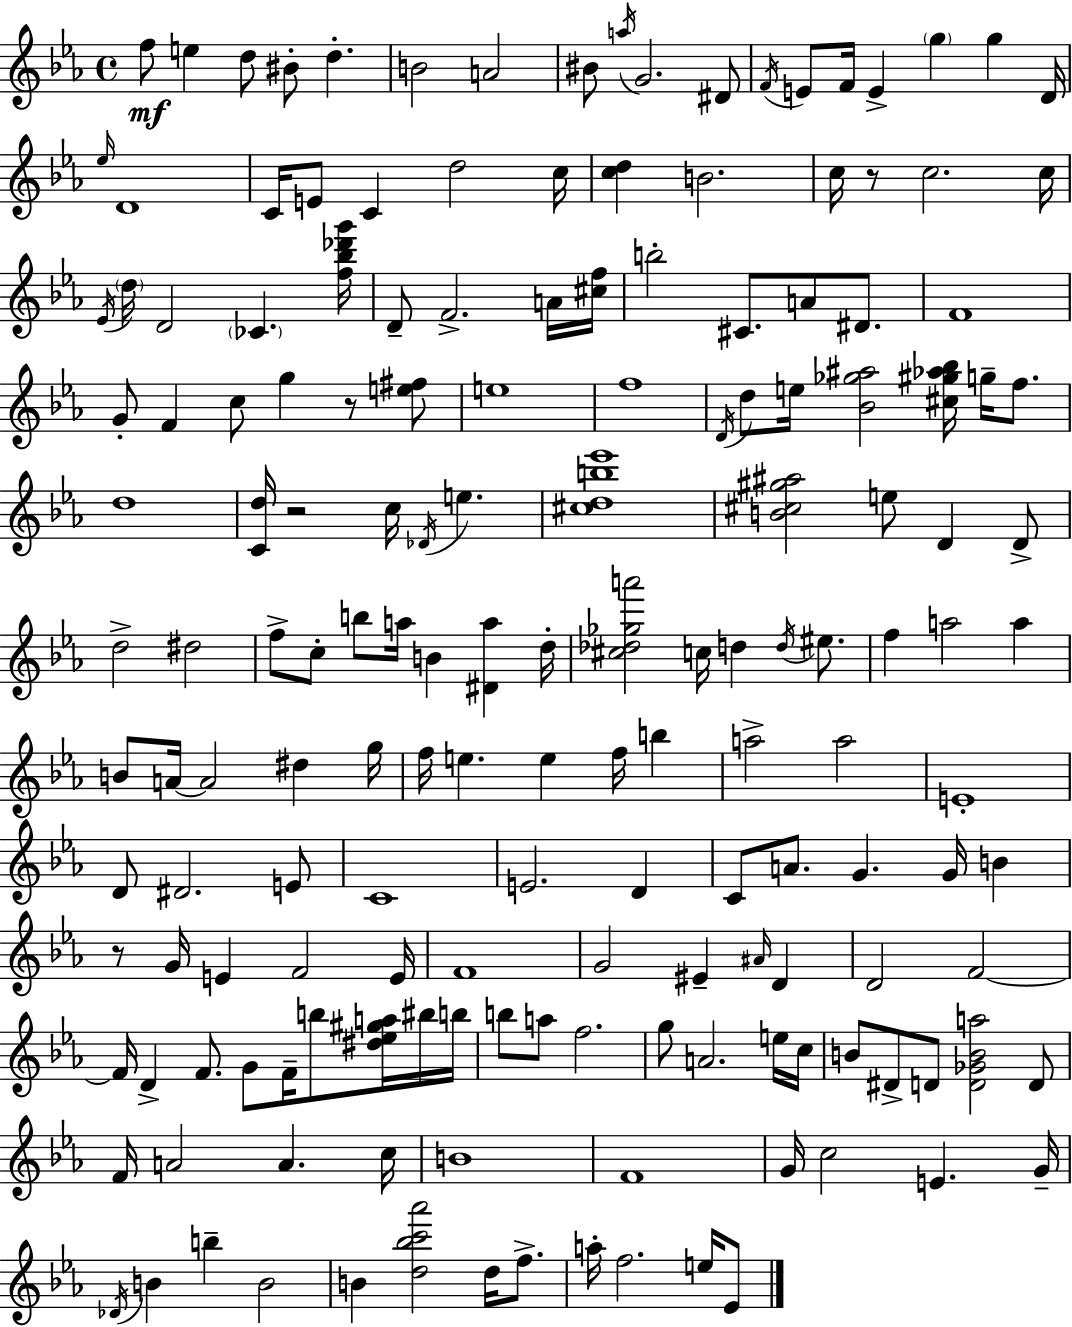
F5/e E5/q D5/e B#4/e D5/q. B4/h A4/h B#4/e {A5/s} G4/h. D#4/e {F4/s} E4/e F4/s E4/q G5/q G5/q D4/s {Eb5/s} D4/w C4/s E4/e C4/q D5/h C5/s [C5,D5]/q B4/h. C5/s R/e C5/h. C5/s {Eb4/s} D5/s D4/h Cb4/q. [F5,Bb5,Db6,G6]/s D4/e F4/h. A4/s [C#5,F5]/s B5/h C#4/e. A4/e D#4/e. F4/w G4/e F4/q C5/e G5/q R/e [E5,F#5]/e E5/w F5/w {D4/s} D5/e E5/s [Bb4,Gb5,A#5]/h [C#5,G#5,Ab5,Bb5]/s G5/s F5/e. D5/w [C4,D5]/s R/h C5/s {Db4/s} E5/q. [C#5,D5,B5,Eb6]/w [B4,C#5,G#5,A#5]/h E5/e D4/q D4/e D5/h D#5/h F5/e C5/e B5/e A5/s B4/q [D#4,A5]/q D5/s [C#5,Db5,Gb5,A6]/h C5/s D5/q {D5/s} E#5/e. F5/q A5/h A5/q B4/e A4/s A4/h D#5/q G5/s F5/s E5/q. E5/q F5/s B5/q A5/h A5/h E4/w D4/e D#4/h. E4/e C4/w E4/h. D4/q C4/e A4/e. G4/q. G4/s B4/q R/e G4/s E4/q F4/h E4/s F4/w G4/h E#4/q {A#4/s} D4/q D4/h F4/h F4/s D4/q F4/e. G4/e F4/s B5/e [D#5,Eb5,G#5,A5]/s B#5/s B5/s B5/e A5/e F5/h. G5/e A4/h. E5/s C5/s B4/e D#4/e D4/e [D4,Gb4,B4,A5]/h D4/e F4/s A4/h A4/q. C5/s B4/w F4/w G4/s C5/h E4/q. G4/s {Db4/s} B4/q B5/q B4/h B4/q [D5,Bb5,C6,Ab6]/h D5/s F5/e. A5/s F5/h. E5/s Eb4/e